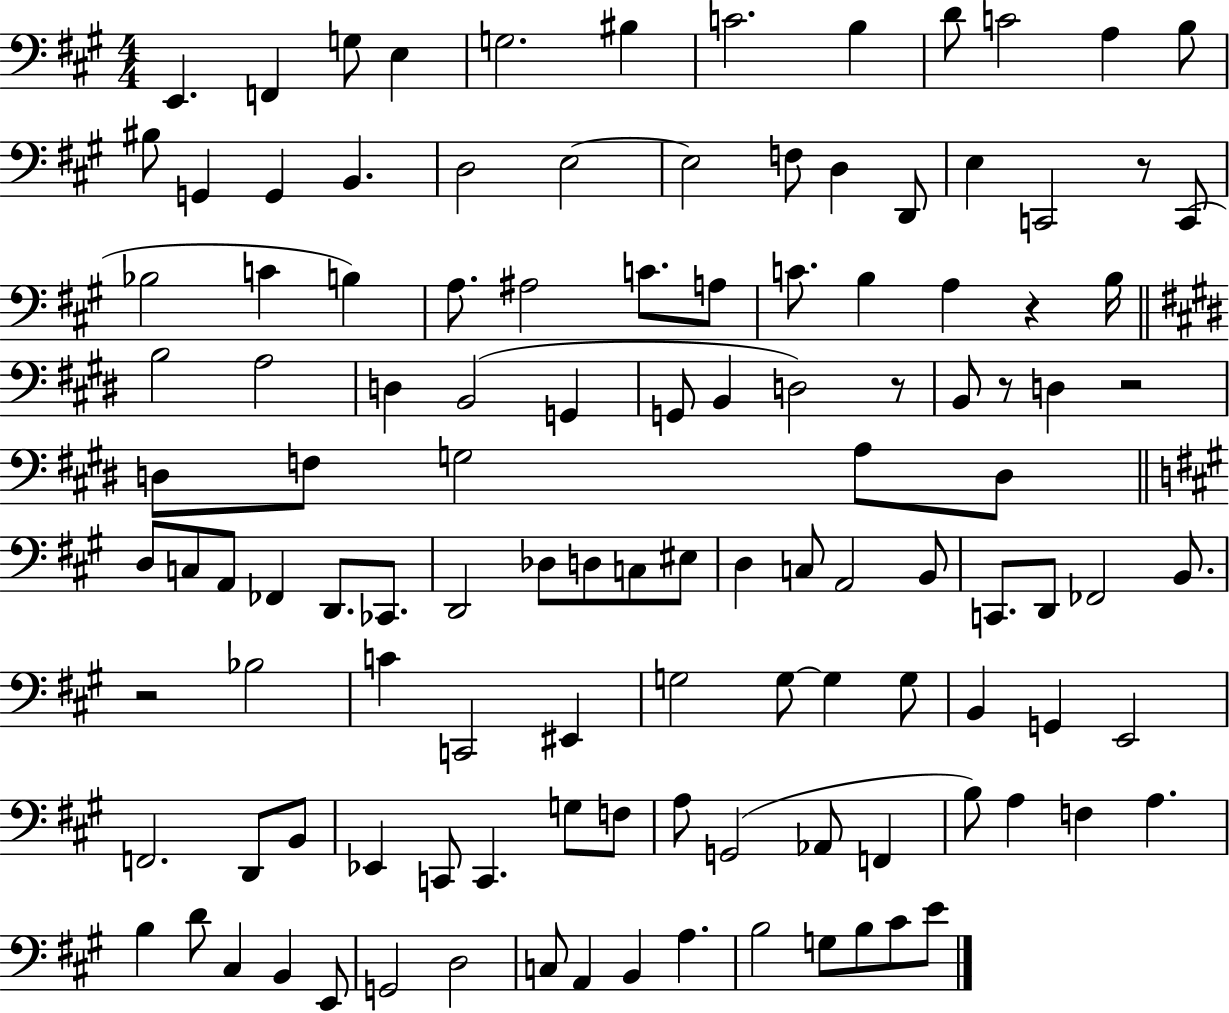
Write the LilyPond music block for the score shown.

{
  \clef bass
  \numericTimeSignature
  \time 4/4
  \key a \major
  e,4. f,4 g8 e4 | g2. bis4 | c'2. b4 | d'8 c'2 a4 b8 | \break bis8 g,4 g,4 b,4. | d2 e2~ | e2 f8 d4 d,8 | e4 c,2 r8 c,8( | \break bes2 c'4 b4) | a8. ais2 c'8. a8 | c'8. b4 a4 r4 b16 | \bar "||" \break \key e \major b2 a2 | d4 b,2( g,4 | g,8 b,4 d2) r8 | b,8 r8 d4 r2 | \break d8 f8 g2 a8 d8 | \bar "||" \break \key a \major d8 c8 a,8 fes,4 d,8. ces,8. | d,2 des8 d8 c8 eis8 | d4 c8 a,2 b,8 | c,8. d,8 fes,2 b,8. | \break r2 bes2 | c'4 c,2 eis,4 | g2 g8~ g4 g8 | b,4 g,4 e,2 | \break f,2. d,8 b,8 | ees,4 c,8 c,4. g8 f8 | a8 g,2( aes,8 f,4 | b8) a4 f4 a4. | \break b4 d'8 cis4 b,4 e,8 | g,2 d2 | c8 a,4 b,4 a4. | b2 g8 b8 cis'8 e'8 | \break \bar "|."
}